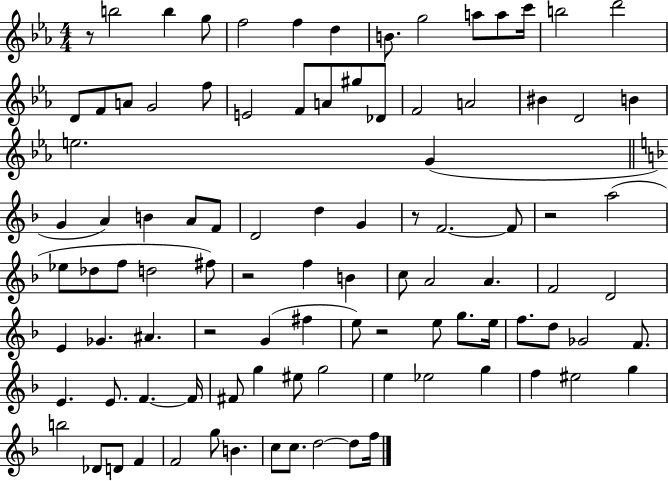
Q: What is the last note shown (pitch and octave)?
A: F5